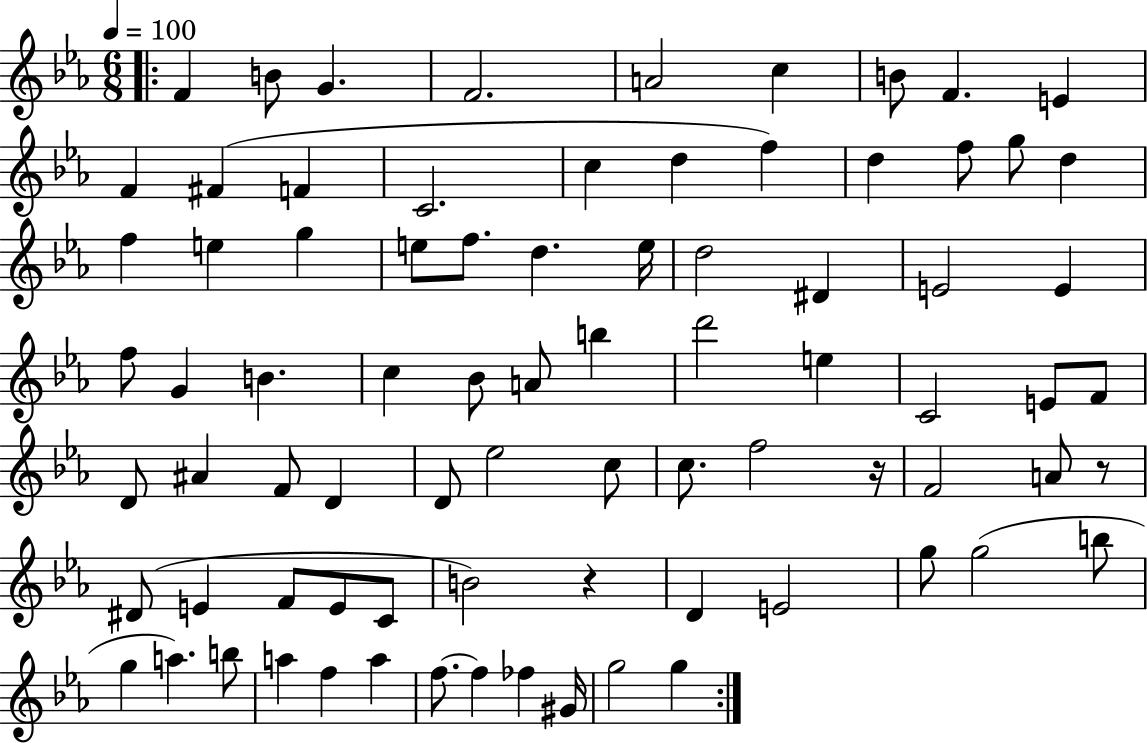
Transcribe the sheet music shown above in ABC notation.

X:1
T:
M:6/8
L:1/8
Q:1/4=100
K:Eb
|: F2 =B G3 | F6 | =A4 c2 | =B F3 =E2 |
F2 (^F2 =F2 | C6 | c2 d2 f2) | d2 f g d2 |
f2 =e2 g2 | =e f3/2 d3 =e/2 | d4 ^D2 | =E4 =E2 |
f G2 =B3 | c2 B =A =b2 | d'4 =e2 | C4 =E F |
D ^A2 F D2 | D e4 c | c3/2 f4 z/2 | F4 =A z |
(^D =E2 F =E C | =B4) z2 | D2 =E4 | g (g4 =b |
g2 =a3) =b | =a2 f2 =a2 | f3/2- f2 _f2 ^G/2 | g4 g2 :|